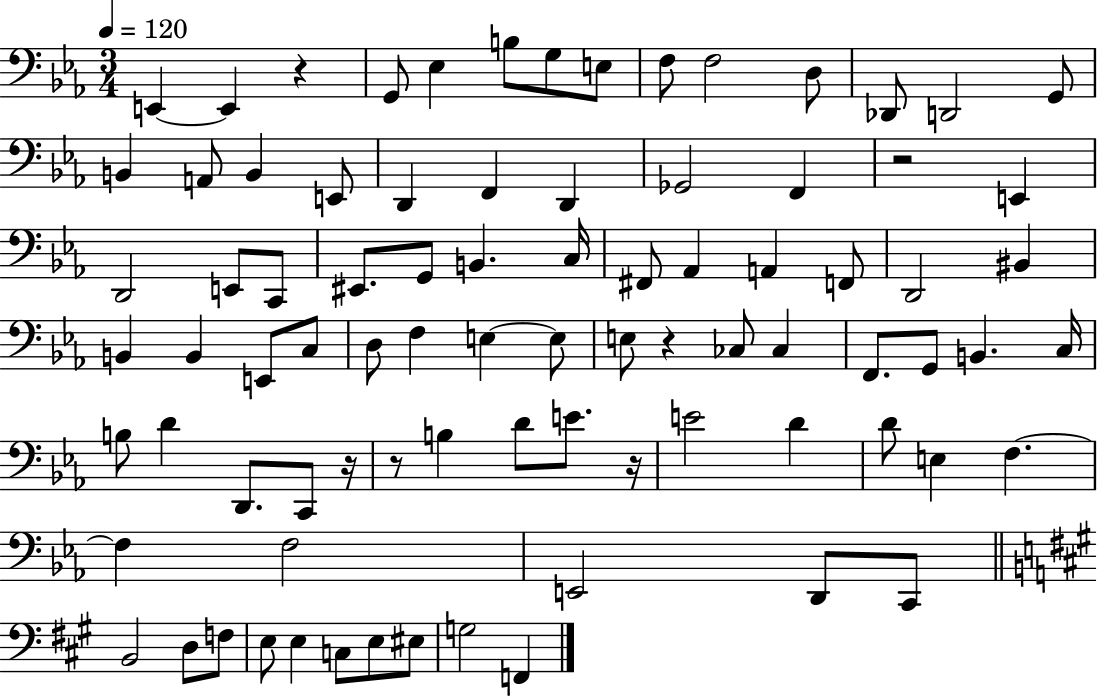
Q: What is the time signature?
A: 3/4